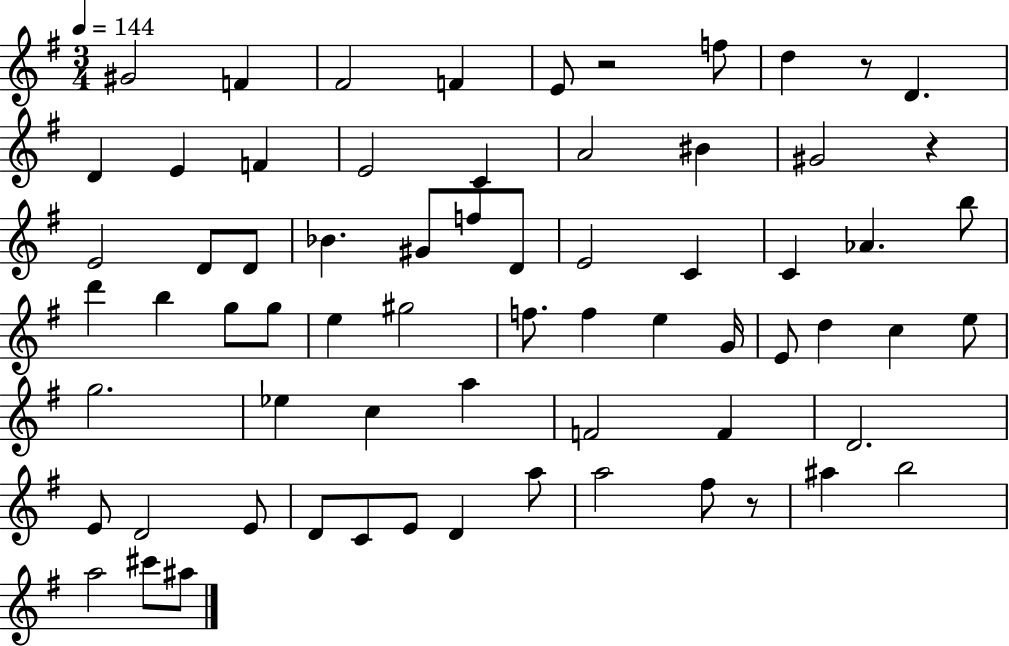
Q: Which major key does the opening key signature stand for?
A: G major